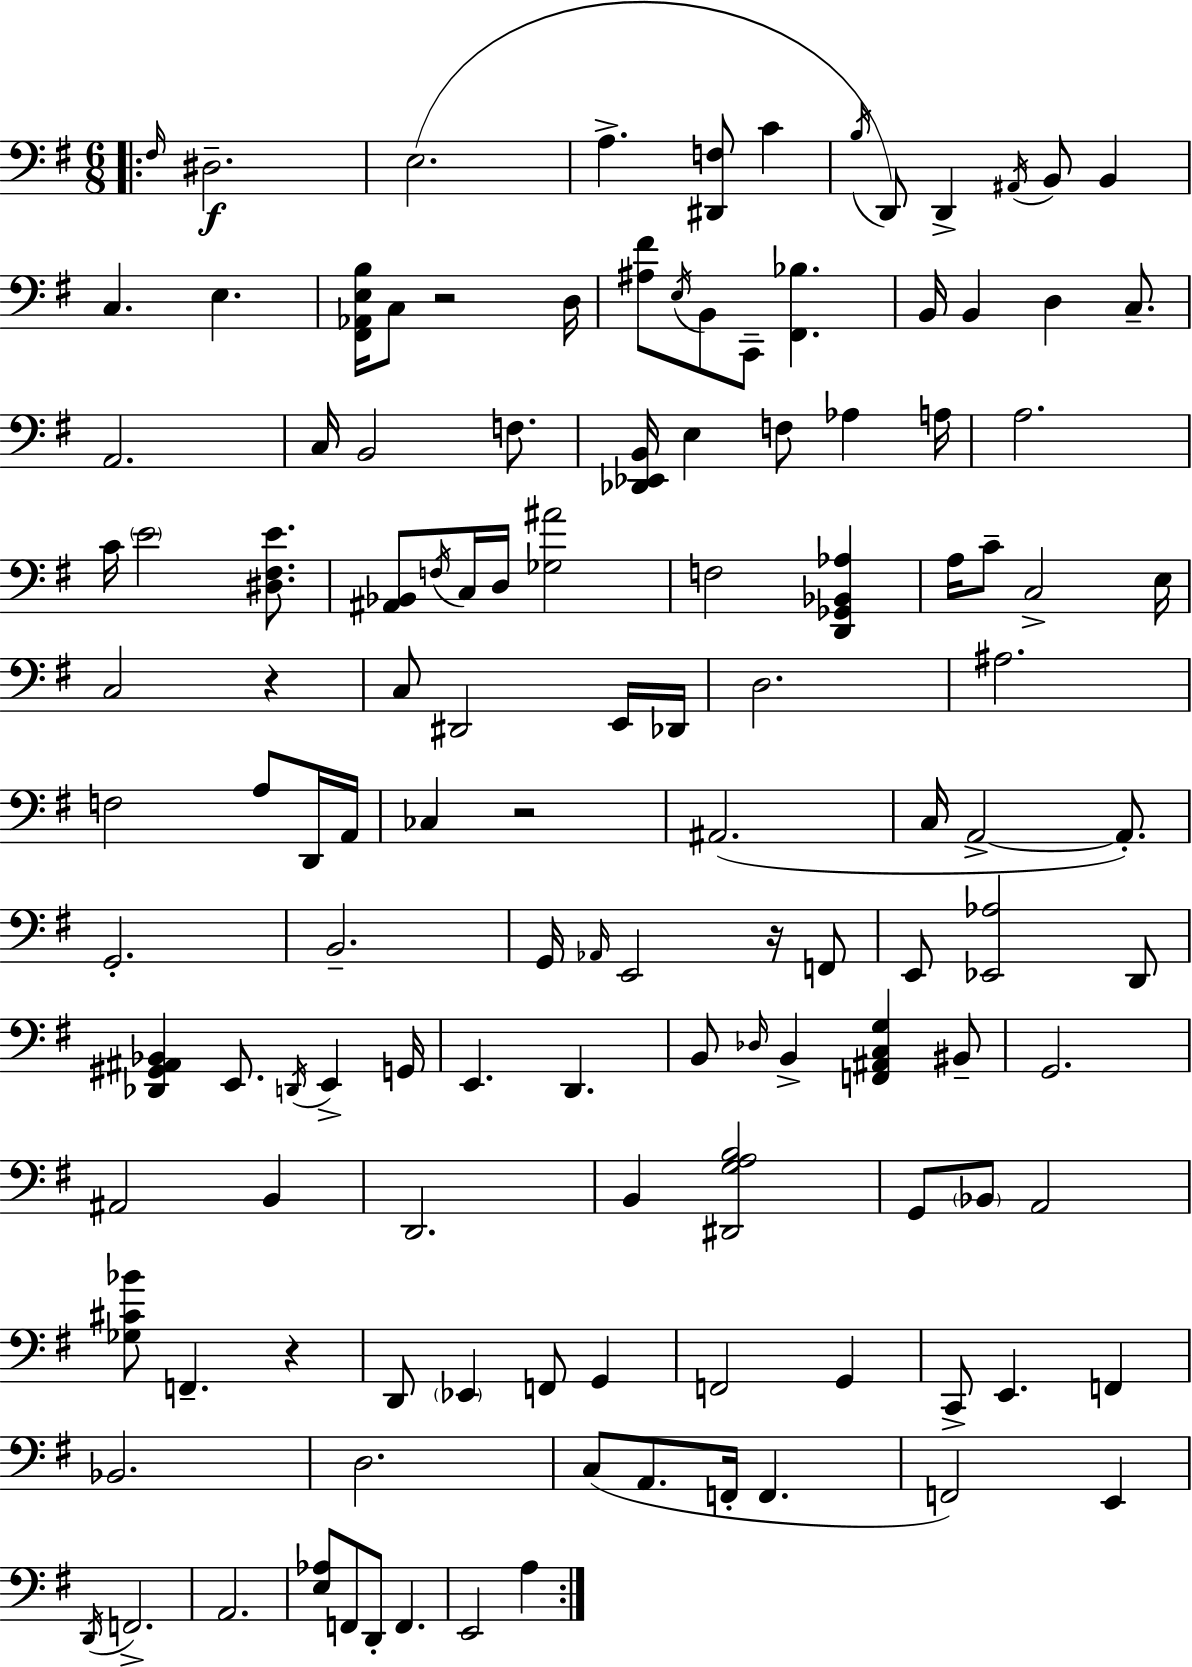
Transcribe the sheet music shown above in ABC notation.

X:1
T:
M:6/8
L:1/8
K:G clef=bass
|: {F,/2} !f!!tenuto!^D,6 | (E,6 | !accent!A,3 [^D,,=F,] C2 | {/B,/2} D,,) !accent!D,,2 {/^A,,/2} B,, B,,2 |
C,3 E,3 | [F,,_A,,E,B,]/2 C, z4 D,/2 | [^A,F] {/E,/2} B,, !tenuto!C,, [F,,_B,]3 | B,,/2 B,,2 D,2 !tenuto!C,3/2 |
A,,6 | C,/2 B,,4 =F,3/2 | [_D,,_E,,B,,]/2 =E,2 =F, _A,2 =A,/2 | A,6 |
C/2 E4 [^D,F,E]3/2 | [^A,,_B,,] {/=F,/2} C,/2 D,/2 [_G,^A]4 | =F,4 [D,,_G,,_B,,_A,]2 | A,/2 !tenuto!C !accent!C,4 E,/2 |
C,4 z2 | C, ^D,,4 E,,/2 _D,,/2 | D,6 | ^A,6 |
=F,4 A, D,,/2 A,,/2 | _C,2 z4 | (^A,,6 | C,/2 !accent!A,,4- .A,,3/2) |
.G,,6 | !tenuto!B,,6 | G,,/2 {_A,,/2} E,,4 z/2 =F,, | E,, [_E,,_A,]4 D,, |
[_D,,^G,,^A,,_B,,]2 E,,3/2 {/=D,,/2} !accent!E,,2 =G,,/2 | E,,3 D,,3 | B,, {_D,/2} !accent!B,,2 [=F,,^A,,C,G,]2 !tenuto!^B,, | G,,6 |
^A,,4 B,,2 | D,,6 | B,,2 [^D,,G,A,B,]4 | G,, _B,, A,,4 |
[_G,^C_B] !tenuto!=F,,3 z2 | D,, _E,,2 =F,, G,,2 | =F,,4 G,,2 | !accent!C,, E,,3 =F,,2 |
_B,,6 | D,6 | (C, A,,3/2 .=F,,/2 =F,,3 | =F,,4) E,,2 |
{/D,,/2} !accent!=F,,6 | A,,6 | [E,_A,] =F,, .D,, =F,,3 | E,,4 A,2 :|